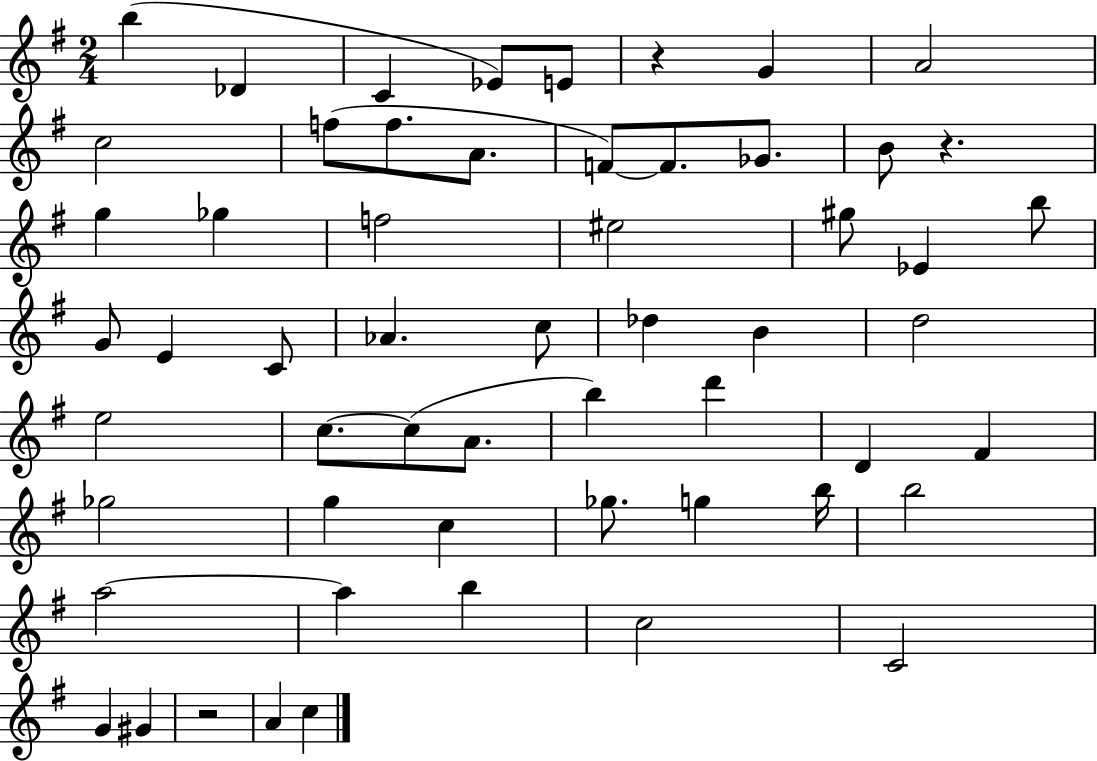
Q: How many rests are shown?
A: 3